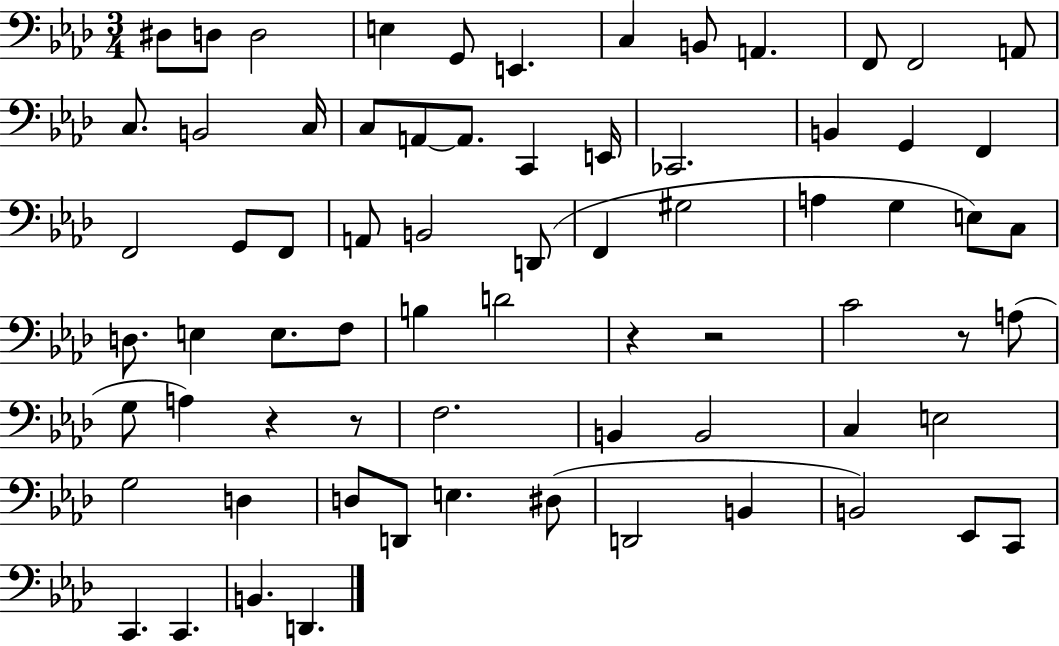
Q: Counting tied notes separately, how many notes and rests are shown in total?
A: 71